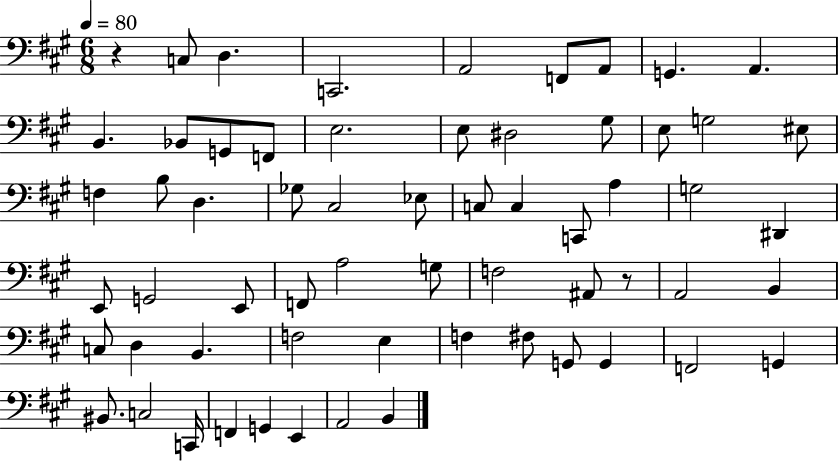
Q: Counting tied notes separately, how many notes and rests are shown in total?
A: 62